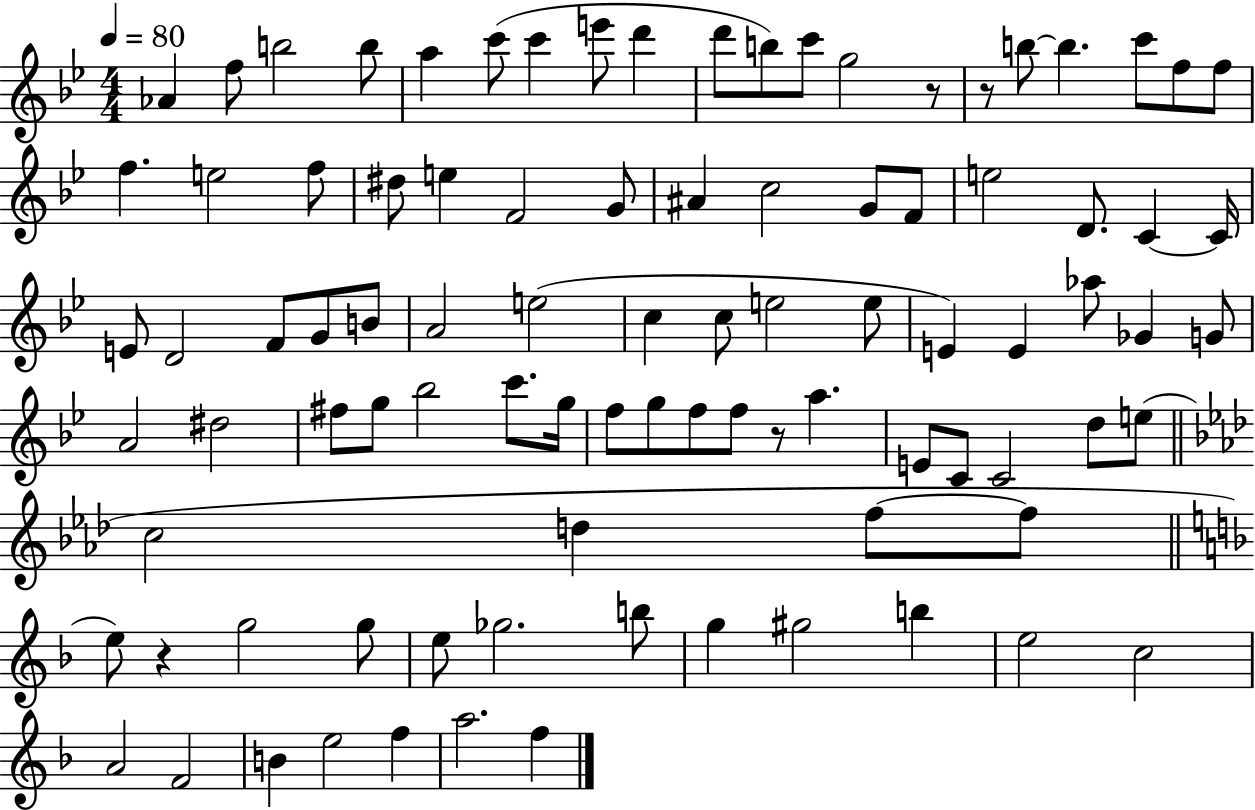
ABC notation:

X:1
T:
M:4/4
L:1/8
Q:1/4=80
K:Bb
_A2 f =b4 =b | a2 (c' c'2 =e' d'2 | d' =b) c' g4 z | z =b- =b3 c' f f |
f3 =e4 f | ^d =e2 F4 G | ^A2 c4 G F | =e4 D3/2 C2- C/2 |
=E D4 F G =B | A4 (=e4 | c2 c =e4 =e | =E2) =E2 _a _G2 =G |
A4 ^d4 | ^f g b4 c'3/2 g/2 | f g f f z a3 | =E C C4 d (=e ||
K:Ab
c4 =d2 f- f ||
K:Dm
e) z2 g4 g | e _g6 =b | g2 ^g4 =b2 | e4 c4 |
A4 F4 | =B2 e4 f2 | a6 f2 |]